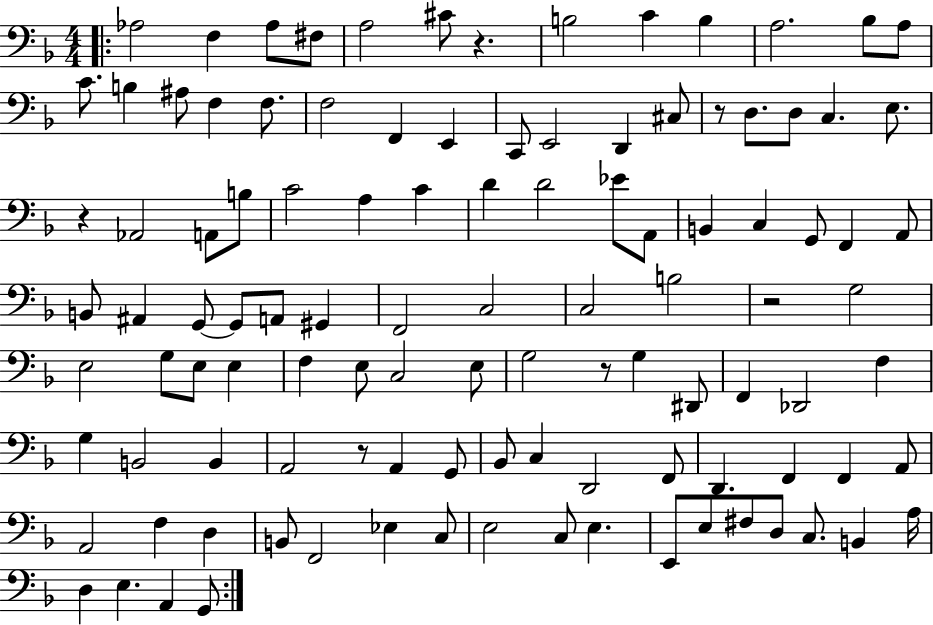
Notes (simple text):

Ab3/h F3/q Ab3/e F#3/e A3/h C#4/e R/q. B3/h C4/q B3/q A3/h. Bb3/e A3/e C4/e. B3/q A#3/e F3/q F3/e. F3/h F2/q E2/q C2/e E2/h D2/q C#3/e R/e D3/e. D3/e C3/q. E3/e. R/q Ab2/h A2/e B3/e C4/h A3/q C4/q D4/q D4/h Eb4/e A2/e B2/q C3/q G2/e F2/q A2/e B2/e A#2/q G2/e G2/e A2/e G#2/q F2/h C3/h C3/h B3/h R/h G3/h E3/h G3/e E3/e E3/q F3/q E3/e C3/h E3/e G3/h R/e G3/q D#2/e F2/q Db2/h F3/q G3/q B2/h B2/q A2/h R/e A2/q G2/e Bb2/e C3/q D2/h F2/e D2/q. F2/q F2/q A2/e A2/h F3/q D3/q B2/e F2/h Eb3/q C3/e E3/h C3/e E3/q. E2/e E3/e F#3/e D3/e C3/e. B2/q A3/s D3/q E3/q. A2/q G2/e